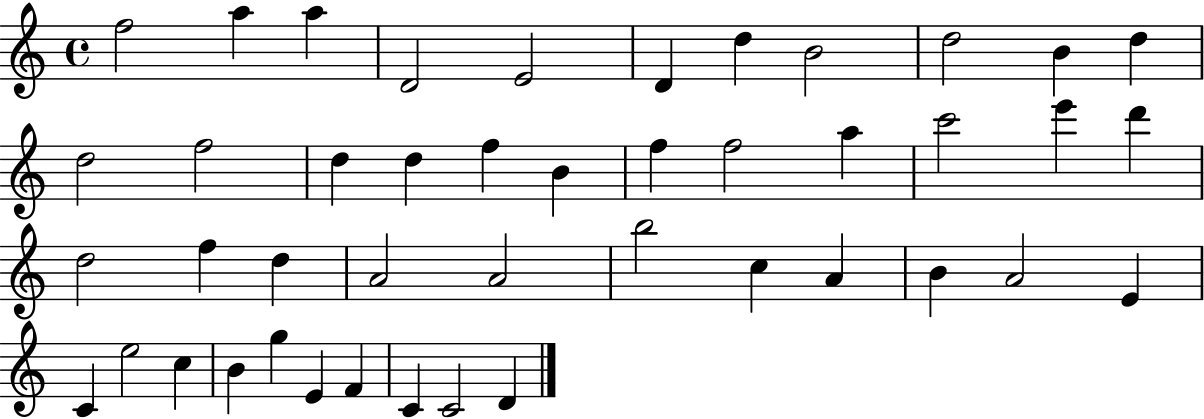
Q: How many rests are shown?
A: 0